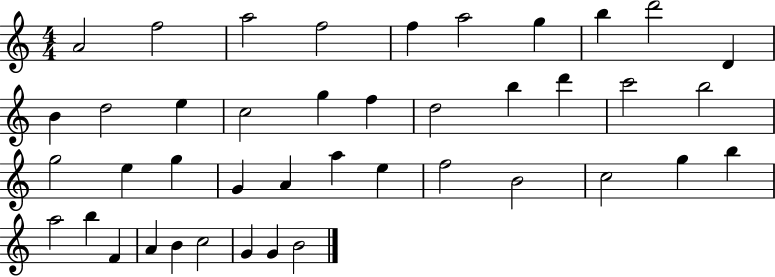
{
  \clef treble
  \numericTimeSignature
  \time 4/4
  \key c \major
  a'2 f''2 | a''2 f''2 | f''4 a''2 g''4 | b''4 d'''2 d'4 | \break b'4 d''2 e''4 | c''2 g''4 f''4 | d''2 b''4 d'''4 | c'''2 b''2 | \break g''2 e''4 g''4 | g'4 a'4 a''4 e''4 | f''2 b'2 | c''2 g''4 b''4 | \break a''2 b''4 f'4 | a'4 b'4 c''2 | g'4 g'4 b'2 | \bar "|."
}